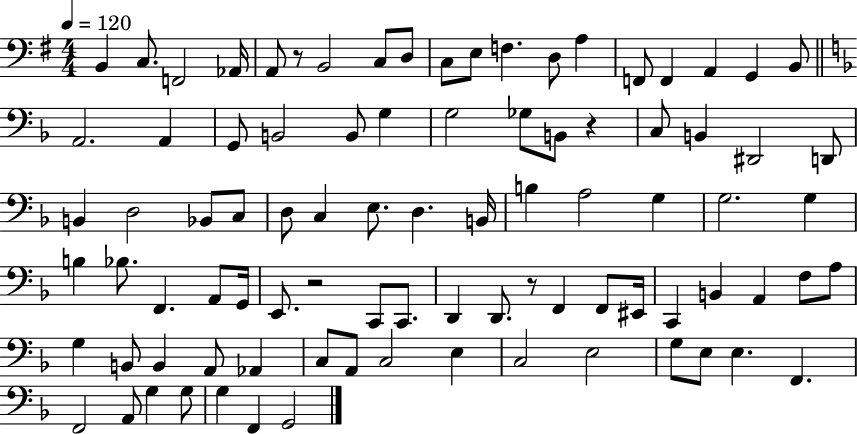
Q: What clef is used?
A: bass